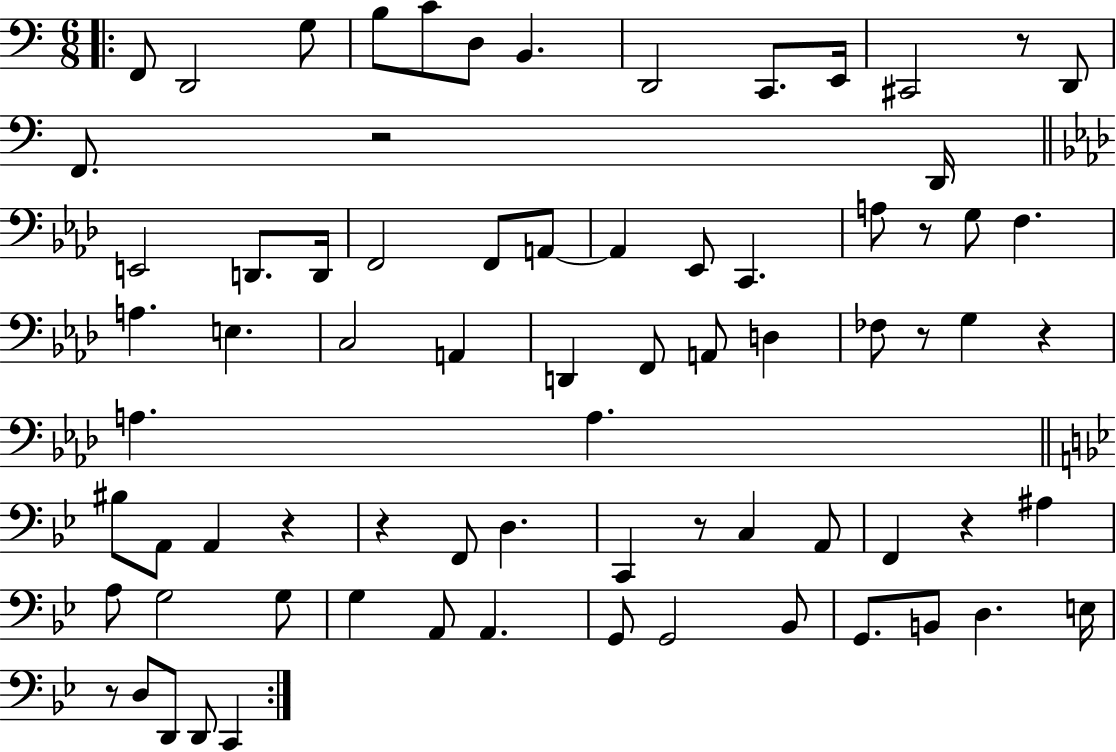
{
  \clef bass
  \numericTimeSignature
  \time 6/8
  \key c \major
  \repeat volta 2 { \bar ".|:" f,8 d,2 g8 | b8 c'8 d8 b,4. | d,2 c,8. e,16 | cis,2 r8 d,8 | \break f,8. r2 d,16 | \bar "||" \break \key f \minor e,2 d,8. d,16 | f,2 f,8 a,8~ | a,4 ees,8 c,4. | a8 r8 g8 f4. | \break a4. e4. | c2 a,4 | d,4 f,8 a,8 d4 | fes8 r8 g4 r4 | \break a4. a4. | \bar "||" \break \key g \minor bis8 a,8 a,4 r4 | r4 f,8 d4. | c,4 r8 c4 a,8 | f,4 r4 ais4 | \break a8 g2 g8 | g4 a,8 a,4. | g,8 g,2 bes,8 | g,8. b,8 d4. e16 | \break r8 d8 d,8 d,8 c,4 | }
}